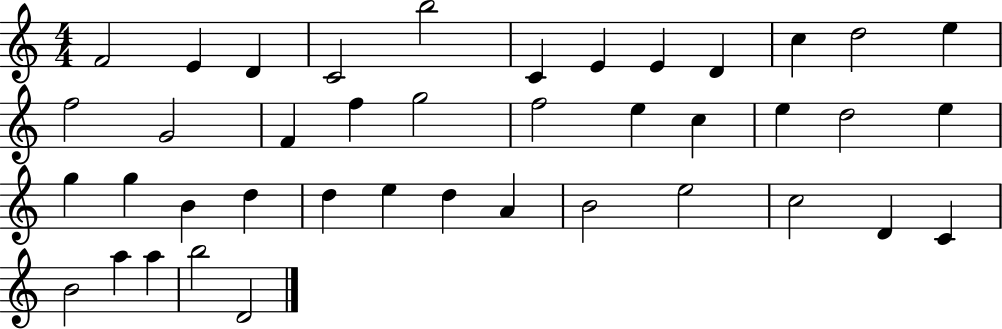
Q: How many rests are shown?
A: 0